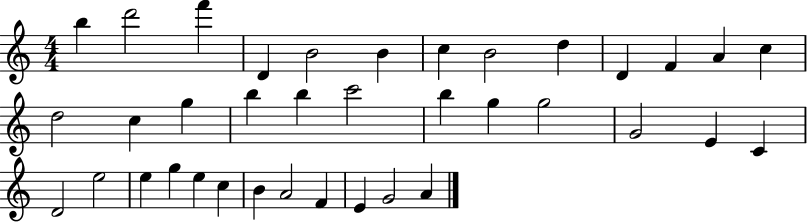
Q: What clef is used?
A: treble